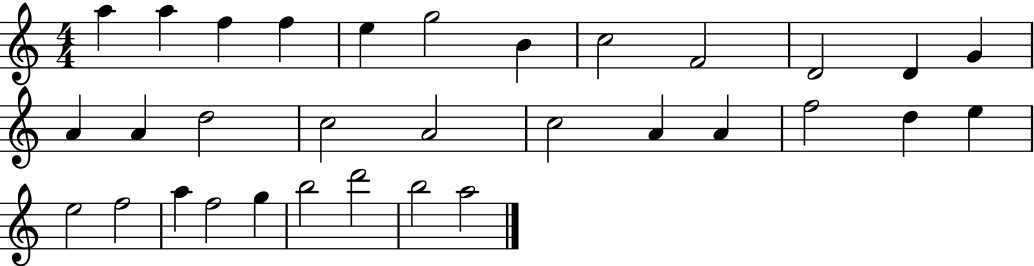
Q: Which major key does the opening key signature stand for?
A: C major